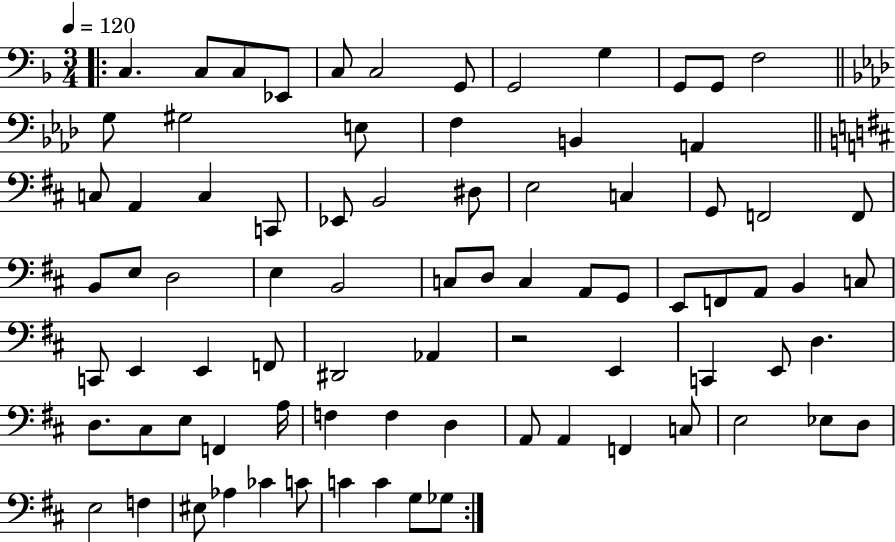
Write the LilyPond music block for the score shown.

{
  \clef bass
  \numericTimeSignature
  \time 3/4
  \key f \major
  \tempo 4 = 120
  \repeat volta 2 { \bar ".|:" c4. c8 c8 ees,8 | c8 c2 g,8 | g,2 g4 | g,8 g,8 f2 | \break \bar "||" \break \key f \minor g8 gis2 e8 | f4 b,4 a,4 | \bar "||" \break \key d \major c8 a,4 c4 c,8 | ees,8 b,2 dis8 | e2 c4 | g,8 f,2 f,8 | \break b,8 e8 d2 | e4 b,2 | c8 d8 c4 a,8 g,8 | e,8 f,8 a,8 b,4 c8 | \break c,8 e,4 e,4 f,8 | dis,2 aes,4 | r2 e,4 | c,4 e,8 d4. | \break d8. cis8 e8 f,4 a16 | f4 f4 d4 | a,8 a,4 f,4 c8 | e2 ees8 d8 | \break e2 f4 | eis8 aes4 ces'4 c'8 | c'4 c'4 g8 ges8 | }
}